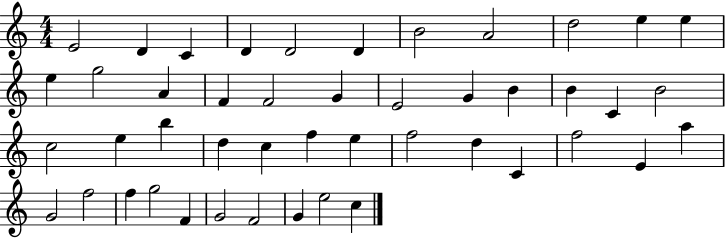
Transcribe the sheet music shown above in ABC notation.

X:1
T:
M:4/4
L:1/8
K:C
E4 D2 C2 | D2 D4 D2 | B4 A4 | d4 e2 e2 |
e2 g4 A2 | F2 F4 G2 | E4 G2 B2 | B2 C2 B4 |
c4 e2 b2 | d2 c2 f2 e2 | f4 d2 C2 | f4 E2 a2 |
G4 f4 | f2 g4 F2 | G4 F4 | G2 e4 c2 |]